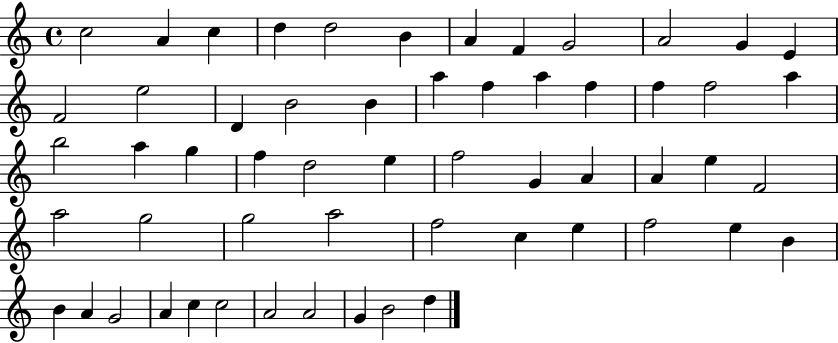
C5/h A4/q C5/q D5/q D5/h B4/q A4/q F4/q G4/h A4/h G4/q E4/q F4/h E5/h D4/q B4/h B4/q A5/q F5/q A5/q F5/q F5/q F5/h A5/q B5/h A5/q G5/q F5/q D5/h E5/q F5/h G4/q A4/q A4/q E5/q F4/h A5/h G5/h G5/h A5/h F5/h C5/q E5/q F5/h E5/q B4/q B4/q A4/q G4/h A4/q C5/q C5/h A4/h A4/h G4/q B4/h D5/q